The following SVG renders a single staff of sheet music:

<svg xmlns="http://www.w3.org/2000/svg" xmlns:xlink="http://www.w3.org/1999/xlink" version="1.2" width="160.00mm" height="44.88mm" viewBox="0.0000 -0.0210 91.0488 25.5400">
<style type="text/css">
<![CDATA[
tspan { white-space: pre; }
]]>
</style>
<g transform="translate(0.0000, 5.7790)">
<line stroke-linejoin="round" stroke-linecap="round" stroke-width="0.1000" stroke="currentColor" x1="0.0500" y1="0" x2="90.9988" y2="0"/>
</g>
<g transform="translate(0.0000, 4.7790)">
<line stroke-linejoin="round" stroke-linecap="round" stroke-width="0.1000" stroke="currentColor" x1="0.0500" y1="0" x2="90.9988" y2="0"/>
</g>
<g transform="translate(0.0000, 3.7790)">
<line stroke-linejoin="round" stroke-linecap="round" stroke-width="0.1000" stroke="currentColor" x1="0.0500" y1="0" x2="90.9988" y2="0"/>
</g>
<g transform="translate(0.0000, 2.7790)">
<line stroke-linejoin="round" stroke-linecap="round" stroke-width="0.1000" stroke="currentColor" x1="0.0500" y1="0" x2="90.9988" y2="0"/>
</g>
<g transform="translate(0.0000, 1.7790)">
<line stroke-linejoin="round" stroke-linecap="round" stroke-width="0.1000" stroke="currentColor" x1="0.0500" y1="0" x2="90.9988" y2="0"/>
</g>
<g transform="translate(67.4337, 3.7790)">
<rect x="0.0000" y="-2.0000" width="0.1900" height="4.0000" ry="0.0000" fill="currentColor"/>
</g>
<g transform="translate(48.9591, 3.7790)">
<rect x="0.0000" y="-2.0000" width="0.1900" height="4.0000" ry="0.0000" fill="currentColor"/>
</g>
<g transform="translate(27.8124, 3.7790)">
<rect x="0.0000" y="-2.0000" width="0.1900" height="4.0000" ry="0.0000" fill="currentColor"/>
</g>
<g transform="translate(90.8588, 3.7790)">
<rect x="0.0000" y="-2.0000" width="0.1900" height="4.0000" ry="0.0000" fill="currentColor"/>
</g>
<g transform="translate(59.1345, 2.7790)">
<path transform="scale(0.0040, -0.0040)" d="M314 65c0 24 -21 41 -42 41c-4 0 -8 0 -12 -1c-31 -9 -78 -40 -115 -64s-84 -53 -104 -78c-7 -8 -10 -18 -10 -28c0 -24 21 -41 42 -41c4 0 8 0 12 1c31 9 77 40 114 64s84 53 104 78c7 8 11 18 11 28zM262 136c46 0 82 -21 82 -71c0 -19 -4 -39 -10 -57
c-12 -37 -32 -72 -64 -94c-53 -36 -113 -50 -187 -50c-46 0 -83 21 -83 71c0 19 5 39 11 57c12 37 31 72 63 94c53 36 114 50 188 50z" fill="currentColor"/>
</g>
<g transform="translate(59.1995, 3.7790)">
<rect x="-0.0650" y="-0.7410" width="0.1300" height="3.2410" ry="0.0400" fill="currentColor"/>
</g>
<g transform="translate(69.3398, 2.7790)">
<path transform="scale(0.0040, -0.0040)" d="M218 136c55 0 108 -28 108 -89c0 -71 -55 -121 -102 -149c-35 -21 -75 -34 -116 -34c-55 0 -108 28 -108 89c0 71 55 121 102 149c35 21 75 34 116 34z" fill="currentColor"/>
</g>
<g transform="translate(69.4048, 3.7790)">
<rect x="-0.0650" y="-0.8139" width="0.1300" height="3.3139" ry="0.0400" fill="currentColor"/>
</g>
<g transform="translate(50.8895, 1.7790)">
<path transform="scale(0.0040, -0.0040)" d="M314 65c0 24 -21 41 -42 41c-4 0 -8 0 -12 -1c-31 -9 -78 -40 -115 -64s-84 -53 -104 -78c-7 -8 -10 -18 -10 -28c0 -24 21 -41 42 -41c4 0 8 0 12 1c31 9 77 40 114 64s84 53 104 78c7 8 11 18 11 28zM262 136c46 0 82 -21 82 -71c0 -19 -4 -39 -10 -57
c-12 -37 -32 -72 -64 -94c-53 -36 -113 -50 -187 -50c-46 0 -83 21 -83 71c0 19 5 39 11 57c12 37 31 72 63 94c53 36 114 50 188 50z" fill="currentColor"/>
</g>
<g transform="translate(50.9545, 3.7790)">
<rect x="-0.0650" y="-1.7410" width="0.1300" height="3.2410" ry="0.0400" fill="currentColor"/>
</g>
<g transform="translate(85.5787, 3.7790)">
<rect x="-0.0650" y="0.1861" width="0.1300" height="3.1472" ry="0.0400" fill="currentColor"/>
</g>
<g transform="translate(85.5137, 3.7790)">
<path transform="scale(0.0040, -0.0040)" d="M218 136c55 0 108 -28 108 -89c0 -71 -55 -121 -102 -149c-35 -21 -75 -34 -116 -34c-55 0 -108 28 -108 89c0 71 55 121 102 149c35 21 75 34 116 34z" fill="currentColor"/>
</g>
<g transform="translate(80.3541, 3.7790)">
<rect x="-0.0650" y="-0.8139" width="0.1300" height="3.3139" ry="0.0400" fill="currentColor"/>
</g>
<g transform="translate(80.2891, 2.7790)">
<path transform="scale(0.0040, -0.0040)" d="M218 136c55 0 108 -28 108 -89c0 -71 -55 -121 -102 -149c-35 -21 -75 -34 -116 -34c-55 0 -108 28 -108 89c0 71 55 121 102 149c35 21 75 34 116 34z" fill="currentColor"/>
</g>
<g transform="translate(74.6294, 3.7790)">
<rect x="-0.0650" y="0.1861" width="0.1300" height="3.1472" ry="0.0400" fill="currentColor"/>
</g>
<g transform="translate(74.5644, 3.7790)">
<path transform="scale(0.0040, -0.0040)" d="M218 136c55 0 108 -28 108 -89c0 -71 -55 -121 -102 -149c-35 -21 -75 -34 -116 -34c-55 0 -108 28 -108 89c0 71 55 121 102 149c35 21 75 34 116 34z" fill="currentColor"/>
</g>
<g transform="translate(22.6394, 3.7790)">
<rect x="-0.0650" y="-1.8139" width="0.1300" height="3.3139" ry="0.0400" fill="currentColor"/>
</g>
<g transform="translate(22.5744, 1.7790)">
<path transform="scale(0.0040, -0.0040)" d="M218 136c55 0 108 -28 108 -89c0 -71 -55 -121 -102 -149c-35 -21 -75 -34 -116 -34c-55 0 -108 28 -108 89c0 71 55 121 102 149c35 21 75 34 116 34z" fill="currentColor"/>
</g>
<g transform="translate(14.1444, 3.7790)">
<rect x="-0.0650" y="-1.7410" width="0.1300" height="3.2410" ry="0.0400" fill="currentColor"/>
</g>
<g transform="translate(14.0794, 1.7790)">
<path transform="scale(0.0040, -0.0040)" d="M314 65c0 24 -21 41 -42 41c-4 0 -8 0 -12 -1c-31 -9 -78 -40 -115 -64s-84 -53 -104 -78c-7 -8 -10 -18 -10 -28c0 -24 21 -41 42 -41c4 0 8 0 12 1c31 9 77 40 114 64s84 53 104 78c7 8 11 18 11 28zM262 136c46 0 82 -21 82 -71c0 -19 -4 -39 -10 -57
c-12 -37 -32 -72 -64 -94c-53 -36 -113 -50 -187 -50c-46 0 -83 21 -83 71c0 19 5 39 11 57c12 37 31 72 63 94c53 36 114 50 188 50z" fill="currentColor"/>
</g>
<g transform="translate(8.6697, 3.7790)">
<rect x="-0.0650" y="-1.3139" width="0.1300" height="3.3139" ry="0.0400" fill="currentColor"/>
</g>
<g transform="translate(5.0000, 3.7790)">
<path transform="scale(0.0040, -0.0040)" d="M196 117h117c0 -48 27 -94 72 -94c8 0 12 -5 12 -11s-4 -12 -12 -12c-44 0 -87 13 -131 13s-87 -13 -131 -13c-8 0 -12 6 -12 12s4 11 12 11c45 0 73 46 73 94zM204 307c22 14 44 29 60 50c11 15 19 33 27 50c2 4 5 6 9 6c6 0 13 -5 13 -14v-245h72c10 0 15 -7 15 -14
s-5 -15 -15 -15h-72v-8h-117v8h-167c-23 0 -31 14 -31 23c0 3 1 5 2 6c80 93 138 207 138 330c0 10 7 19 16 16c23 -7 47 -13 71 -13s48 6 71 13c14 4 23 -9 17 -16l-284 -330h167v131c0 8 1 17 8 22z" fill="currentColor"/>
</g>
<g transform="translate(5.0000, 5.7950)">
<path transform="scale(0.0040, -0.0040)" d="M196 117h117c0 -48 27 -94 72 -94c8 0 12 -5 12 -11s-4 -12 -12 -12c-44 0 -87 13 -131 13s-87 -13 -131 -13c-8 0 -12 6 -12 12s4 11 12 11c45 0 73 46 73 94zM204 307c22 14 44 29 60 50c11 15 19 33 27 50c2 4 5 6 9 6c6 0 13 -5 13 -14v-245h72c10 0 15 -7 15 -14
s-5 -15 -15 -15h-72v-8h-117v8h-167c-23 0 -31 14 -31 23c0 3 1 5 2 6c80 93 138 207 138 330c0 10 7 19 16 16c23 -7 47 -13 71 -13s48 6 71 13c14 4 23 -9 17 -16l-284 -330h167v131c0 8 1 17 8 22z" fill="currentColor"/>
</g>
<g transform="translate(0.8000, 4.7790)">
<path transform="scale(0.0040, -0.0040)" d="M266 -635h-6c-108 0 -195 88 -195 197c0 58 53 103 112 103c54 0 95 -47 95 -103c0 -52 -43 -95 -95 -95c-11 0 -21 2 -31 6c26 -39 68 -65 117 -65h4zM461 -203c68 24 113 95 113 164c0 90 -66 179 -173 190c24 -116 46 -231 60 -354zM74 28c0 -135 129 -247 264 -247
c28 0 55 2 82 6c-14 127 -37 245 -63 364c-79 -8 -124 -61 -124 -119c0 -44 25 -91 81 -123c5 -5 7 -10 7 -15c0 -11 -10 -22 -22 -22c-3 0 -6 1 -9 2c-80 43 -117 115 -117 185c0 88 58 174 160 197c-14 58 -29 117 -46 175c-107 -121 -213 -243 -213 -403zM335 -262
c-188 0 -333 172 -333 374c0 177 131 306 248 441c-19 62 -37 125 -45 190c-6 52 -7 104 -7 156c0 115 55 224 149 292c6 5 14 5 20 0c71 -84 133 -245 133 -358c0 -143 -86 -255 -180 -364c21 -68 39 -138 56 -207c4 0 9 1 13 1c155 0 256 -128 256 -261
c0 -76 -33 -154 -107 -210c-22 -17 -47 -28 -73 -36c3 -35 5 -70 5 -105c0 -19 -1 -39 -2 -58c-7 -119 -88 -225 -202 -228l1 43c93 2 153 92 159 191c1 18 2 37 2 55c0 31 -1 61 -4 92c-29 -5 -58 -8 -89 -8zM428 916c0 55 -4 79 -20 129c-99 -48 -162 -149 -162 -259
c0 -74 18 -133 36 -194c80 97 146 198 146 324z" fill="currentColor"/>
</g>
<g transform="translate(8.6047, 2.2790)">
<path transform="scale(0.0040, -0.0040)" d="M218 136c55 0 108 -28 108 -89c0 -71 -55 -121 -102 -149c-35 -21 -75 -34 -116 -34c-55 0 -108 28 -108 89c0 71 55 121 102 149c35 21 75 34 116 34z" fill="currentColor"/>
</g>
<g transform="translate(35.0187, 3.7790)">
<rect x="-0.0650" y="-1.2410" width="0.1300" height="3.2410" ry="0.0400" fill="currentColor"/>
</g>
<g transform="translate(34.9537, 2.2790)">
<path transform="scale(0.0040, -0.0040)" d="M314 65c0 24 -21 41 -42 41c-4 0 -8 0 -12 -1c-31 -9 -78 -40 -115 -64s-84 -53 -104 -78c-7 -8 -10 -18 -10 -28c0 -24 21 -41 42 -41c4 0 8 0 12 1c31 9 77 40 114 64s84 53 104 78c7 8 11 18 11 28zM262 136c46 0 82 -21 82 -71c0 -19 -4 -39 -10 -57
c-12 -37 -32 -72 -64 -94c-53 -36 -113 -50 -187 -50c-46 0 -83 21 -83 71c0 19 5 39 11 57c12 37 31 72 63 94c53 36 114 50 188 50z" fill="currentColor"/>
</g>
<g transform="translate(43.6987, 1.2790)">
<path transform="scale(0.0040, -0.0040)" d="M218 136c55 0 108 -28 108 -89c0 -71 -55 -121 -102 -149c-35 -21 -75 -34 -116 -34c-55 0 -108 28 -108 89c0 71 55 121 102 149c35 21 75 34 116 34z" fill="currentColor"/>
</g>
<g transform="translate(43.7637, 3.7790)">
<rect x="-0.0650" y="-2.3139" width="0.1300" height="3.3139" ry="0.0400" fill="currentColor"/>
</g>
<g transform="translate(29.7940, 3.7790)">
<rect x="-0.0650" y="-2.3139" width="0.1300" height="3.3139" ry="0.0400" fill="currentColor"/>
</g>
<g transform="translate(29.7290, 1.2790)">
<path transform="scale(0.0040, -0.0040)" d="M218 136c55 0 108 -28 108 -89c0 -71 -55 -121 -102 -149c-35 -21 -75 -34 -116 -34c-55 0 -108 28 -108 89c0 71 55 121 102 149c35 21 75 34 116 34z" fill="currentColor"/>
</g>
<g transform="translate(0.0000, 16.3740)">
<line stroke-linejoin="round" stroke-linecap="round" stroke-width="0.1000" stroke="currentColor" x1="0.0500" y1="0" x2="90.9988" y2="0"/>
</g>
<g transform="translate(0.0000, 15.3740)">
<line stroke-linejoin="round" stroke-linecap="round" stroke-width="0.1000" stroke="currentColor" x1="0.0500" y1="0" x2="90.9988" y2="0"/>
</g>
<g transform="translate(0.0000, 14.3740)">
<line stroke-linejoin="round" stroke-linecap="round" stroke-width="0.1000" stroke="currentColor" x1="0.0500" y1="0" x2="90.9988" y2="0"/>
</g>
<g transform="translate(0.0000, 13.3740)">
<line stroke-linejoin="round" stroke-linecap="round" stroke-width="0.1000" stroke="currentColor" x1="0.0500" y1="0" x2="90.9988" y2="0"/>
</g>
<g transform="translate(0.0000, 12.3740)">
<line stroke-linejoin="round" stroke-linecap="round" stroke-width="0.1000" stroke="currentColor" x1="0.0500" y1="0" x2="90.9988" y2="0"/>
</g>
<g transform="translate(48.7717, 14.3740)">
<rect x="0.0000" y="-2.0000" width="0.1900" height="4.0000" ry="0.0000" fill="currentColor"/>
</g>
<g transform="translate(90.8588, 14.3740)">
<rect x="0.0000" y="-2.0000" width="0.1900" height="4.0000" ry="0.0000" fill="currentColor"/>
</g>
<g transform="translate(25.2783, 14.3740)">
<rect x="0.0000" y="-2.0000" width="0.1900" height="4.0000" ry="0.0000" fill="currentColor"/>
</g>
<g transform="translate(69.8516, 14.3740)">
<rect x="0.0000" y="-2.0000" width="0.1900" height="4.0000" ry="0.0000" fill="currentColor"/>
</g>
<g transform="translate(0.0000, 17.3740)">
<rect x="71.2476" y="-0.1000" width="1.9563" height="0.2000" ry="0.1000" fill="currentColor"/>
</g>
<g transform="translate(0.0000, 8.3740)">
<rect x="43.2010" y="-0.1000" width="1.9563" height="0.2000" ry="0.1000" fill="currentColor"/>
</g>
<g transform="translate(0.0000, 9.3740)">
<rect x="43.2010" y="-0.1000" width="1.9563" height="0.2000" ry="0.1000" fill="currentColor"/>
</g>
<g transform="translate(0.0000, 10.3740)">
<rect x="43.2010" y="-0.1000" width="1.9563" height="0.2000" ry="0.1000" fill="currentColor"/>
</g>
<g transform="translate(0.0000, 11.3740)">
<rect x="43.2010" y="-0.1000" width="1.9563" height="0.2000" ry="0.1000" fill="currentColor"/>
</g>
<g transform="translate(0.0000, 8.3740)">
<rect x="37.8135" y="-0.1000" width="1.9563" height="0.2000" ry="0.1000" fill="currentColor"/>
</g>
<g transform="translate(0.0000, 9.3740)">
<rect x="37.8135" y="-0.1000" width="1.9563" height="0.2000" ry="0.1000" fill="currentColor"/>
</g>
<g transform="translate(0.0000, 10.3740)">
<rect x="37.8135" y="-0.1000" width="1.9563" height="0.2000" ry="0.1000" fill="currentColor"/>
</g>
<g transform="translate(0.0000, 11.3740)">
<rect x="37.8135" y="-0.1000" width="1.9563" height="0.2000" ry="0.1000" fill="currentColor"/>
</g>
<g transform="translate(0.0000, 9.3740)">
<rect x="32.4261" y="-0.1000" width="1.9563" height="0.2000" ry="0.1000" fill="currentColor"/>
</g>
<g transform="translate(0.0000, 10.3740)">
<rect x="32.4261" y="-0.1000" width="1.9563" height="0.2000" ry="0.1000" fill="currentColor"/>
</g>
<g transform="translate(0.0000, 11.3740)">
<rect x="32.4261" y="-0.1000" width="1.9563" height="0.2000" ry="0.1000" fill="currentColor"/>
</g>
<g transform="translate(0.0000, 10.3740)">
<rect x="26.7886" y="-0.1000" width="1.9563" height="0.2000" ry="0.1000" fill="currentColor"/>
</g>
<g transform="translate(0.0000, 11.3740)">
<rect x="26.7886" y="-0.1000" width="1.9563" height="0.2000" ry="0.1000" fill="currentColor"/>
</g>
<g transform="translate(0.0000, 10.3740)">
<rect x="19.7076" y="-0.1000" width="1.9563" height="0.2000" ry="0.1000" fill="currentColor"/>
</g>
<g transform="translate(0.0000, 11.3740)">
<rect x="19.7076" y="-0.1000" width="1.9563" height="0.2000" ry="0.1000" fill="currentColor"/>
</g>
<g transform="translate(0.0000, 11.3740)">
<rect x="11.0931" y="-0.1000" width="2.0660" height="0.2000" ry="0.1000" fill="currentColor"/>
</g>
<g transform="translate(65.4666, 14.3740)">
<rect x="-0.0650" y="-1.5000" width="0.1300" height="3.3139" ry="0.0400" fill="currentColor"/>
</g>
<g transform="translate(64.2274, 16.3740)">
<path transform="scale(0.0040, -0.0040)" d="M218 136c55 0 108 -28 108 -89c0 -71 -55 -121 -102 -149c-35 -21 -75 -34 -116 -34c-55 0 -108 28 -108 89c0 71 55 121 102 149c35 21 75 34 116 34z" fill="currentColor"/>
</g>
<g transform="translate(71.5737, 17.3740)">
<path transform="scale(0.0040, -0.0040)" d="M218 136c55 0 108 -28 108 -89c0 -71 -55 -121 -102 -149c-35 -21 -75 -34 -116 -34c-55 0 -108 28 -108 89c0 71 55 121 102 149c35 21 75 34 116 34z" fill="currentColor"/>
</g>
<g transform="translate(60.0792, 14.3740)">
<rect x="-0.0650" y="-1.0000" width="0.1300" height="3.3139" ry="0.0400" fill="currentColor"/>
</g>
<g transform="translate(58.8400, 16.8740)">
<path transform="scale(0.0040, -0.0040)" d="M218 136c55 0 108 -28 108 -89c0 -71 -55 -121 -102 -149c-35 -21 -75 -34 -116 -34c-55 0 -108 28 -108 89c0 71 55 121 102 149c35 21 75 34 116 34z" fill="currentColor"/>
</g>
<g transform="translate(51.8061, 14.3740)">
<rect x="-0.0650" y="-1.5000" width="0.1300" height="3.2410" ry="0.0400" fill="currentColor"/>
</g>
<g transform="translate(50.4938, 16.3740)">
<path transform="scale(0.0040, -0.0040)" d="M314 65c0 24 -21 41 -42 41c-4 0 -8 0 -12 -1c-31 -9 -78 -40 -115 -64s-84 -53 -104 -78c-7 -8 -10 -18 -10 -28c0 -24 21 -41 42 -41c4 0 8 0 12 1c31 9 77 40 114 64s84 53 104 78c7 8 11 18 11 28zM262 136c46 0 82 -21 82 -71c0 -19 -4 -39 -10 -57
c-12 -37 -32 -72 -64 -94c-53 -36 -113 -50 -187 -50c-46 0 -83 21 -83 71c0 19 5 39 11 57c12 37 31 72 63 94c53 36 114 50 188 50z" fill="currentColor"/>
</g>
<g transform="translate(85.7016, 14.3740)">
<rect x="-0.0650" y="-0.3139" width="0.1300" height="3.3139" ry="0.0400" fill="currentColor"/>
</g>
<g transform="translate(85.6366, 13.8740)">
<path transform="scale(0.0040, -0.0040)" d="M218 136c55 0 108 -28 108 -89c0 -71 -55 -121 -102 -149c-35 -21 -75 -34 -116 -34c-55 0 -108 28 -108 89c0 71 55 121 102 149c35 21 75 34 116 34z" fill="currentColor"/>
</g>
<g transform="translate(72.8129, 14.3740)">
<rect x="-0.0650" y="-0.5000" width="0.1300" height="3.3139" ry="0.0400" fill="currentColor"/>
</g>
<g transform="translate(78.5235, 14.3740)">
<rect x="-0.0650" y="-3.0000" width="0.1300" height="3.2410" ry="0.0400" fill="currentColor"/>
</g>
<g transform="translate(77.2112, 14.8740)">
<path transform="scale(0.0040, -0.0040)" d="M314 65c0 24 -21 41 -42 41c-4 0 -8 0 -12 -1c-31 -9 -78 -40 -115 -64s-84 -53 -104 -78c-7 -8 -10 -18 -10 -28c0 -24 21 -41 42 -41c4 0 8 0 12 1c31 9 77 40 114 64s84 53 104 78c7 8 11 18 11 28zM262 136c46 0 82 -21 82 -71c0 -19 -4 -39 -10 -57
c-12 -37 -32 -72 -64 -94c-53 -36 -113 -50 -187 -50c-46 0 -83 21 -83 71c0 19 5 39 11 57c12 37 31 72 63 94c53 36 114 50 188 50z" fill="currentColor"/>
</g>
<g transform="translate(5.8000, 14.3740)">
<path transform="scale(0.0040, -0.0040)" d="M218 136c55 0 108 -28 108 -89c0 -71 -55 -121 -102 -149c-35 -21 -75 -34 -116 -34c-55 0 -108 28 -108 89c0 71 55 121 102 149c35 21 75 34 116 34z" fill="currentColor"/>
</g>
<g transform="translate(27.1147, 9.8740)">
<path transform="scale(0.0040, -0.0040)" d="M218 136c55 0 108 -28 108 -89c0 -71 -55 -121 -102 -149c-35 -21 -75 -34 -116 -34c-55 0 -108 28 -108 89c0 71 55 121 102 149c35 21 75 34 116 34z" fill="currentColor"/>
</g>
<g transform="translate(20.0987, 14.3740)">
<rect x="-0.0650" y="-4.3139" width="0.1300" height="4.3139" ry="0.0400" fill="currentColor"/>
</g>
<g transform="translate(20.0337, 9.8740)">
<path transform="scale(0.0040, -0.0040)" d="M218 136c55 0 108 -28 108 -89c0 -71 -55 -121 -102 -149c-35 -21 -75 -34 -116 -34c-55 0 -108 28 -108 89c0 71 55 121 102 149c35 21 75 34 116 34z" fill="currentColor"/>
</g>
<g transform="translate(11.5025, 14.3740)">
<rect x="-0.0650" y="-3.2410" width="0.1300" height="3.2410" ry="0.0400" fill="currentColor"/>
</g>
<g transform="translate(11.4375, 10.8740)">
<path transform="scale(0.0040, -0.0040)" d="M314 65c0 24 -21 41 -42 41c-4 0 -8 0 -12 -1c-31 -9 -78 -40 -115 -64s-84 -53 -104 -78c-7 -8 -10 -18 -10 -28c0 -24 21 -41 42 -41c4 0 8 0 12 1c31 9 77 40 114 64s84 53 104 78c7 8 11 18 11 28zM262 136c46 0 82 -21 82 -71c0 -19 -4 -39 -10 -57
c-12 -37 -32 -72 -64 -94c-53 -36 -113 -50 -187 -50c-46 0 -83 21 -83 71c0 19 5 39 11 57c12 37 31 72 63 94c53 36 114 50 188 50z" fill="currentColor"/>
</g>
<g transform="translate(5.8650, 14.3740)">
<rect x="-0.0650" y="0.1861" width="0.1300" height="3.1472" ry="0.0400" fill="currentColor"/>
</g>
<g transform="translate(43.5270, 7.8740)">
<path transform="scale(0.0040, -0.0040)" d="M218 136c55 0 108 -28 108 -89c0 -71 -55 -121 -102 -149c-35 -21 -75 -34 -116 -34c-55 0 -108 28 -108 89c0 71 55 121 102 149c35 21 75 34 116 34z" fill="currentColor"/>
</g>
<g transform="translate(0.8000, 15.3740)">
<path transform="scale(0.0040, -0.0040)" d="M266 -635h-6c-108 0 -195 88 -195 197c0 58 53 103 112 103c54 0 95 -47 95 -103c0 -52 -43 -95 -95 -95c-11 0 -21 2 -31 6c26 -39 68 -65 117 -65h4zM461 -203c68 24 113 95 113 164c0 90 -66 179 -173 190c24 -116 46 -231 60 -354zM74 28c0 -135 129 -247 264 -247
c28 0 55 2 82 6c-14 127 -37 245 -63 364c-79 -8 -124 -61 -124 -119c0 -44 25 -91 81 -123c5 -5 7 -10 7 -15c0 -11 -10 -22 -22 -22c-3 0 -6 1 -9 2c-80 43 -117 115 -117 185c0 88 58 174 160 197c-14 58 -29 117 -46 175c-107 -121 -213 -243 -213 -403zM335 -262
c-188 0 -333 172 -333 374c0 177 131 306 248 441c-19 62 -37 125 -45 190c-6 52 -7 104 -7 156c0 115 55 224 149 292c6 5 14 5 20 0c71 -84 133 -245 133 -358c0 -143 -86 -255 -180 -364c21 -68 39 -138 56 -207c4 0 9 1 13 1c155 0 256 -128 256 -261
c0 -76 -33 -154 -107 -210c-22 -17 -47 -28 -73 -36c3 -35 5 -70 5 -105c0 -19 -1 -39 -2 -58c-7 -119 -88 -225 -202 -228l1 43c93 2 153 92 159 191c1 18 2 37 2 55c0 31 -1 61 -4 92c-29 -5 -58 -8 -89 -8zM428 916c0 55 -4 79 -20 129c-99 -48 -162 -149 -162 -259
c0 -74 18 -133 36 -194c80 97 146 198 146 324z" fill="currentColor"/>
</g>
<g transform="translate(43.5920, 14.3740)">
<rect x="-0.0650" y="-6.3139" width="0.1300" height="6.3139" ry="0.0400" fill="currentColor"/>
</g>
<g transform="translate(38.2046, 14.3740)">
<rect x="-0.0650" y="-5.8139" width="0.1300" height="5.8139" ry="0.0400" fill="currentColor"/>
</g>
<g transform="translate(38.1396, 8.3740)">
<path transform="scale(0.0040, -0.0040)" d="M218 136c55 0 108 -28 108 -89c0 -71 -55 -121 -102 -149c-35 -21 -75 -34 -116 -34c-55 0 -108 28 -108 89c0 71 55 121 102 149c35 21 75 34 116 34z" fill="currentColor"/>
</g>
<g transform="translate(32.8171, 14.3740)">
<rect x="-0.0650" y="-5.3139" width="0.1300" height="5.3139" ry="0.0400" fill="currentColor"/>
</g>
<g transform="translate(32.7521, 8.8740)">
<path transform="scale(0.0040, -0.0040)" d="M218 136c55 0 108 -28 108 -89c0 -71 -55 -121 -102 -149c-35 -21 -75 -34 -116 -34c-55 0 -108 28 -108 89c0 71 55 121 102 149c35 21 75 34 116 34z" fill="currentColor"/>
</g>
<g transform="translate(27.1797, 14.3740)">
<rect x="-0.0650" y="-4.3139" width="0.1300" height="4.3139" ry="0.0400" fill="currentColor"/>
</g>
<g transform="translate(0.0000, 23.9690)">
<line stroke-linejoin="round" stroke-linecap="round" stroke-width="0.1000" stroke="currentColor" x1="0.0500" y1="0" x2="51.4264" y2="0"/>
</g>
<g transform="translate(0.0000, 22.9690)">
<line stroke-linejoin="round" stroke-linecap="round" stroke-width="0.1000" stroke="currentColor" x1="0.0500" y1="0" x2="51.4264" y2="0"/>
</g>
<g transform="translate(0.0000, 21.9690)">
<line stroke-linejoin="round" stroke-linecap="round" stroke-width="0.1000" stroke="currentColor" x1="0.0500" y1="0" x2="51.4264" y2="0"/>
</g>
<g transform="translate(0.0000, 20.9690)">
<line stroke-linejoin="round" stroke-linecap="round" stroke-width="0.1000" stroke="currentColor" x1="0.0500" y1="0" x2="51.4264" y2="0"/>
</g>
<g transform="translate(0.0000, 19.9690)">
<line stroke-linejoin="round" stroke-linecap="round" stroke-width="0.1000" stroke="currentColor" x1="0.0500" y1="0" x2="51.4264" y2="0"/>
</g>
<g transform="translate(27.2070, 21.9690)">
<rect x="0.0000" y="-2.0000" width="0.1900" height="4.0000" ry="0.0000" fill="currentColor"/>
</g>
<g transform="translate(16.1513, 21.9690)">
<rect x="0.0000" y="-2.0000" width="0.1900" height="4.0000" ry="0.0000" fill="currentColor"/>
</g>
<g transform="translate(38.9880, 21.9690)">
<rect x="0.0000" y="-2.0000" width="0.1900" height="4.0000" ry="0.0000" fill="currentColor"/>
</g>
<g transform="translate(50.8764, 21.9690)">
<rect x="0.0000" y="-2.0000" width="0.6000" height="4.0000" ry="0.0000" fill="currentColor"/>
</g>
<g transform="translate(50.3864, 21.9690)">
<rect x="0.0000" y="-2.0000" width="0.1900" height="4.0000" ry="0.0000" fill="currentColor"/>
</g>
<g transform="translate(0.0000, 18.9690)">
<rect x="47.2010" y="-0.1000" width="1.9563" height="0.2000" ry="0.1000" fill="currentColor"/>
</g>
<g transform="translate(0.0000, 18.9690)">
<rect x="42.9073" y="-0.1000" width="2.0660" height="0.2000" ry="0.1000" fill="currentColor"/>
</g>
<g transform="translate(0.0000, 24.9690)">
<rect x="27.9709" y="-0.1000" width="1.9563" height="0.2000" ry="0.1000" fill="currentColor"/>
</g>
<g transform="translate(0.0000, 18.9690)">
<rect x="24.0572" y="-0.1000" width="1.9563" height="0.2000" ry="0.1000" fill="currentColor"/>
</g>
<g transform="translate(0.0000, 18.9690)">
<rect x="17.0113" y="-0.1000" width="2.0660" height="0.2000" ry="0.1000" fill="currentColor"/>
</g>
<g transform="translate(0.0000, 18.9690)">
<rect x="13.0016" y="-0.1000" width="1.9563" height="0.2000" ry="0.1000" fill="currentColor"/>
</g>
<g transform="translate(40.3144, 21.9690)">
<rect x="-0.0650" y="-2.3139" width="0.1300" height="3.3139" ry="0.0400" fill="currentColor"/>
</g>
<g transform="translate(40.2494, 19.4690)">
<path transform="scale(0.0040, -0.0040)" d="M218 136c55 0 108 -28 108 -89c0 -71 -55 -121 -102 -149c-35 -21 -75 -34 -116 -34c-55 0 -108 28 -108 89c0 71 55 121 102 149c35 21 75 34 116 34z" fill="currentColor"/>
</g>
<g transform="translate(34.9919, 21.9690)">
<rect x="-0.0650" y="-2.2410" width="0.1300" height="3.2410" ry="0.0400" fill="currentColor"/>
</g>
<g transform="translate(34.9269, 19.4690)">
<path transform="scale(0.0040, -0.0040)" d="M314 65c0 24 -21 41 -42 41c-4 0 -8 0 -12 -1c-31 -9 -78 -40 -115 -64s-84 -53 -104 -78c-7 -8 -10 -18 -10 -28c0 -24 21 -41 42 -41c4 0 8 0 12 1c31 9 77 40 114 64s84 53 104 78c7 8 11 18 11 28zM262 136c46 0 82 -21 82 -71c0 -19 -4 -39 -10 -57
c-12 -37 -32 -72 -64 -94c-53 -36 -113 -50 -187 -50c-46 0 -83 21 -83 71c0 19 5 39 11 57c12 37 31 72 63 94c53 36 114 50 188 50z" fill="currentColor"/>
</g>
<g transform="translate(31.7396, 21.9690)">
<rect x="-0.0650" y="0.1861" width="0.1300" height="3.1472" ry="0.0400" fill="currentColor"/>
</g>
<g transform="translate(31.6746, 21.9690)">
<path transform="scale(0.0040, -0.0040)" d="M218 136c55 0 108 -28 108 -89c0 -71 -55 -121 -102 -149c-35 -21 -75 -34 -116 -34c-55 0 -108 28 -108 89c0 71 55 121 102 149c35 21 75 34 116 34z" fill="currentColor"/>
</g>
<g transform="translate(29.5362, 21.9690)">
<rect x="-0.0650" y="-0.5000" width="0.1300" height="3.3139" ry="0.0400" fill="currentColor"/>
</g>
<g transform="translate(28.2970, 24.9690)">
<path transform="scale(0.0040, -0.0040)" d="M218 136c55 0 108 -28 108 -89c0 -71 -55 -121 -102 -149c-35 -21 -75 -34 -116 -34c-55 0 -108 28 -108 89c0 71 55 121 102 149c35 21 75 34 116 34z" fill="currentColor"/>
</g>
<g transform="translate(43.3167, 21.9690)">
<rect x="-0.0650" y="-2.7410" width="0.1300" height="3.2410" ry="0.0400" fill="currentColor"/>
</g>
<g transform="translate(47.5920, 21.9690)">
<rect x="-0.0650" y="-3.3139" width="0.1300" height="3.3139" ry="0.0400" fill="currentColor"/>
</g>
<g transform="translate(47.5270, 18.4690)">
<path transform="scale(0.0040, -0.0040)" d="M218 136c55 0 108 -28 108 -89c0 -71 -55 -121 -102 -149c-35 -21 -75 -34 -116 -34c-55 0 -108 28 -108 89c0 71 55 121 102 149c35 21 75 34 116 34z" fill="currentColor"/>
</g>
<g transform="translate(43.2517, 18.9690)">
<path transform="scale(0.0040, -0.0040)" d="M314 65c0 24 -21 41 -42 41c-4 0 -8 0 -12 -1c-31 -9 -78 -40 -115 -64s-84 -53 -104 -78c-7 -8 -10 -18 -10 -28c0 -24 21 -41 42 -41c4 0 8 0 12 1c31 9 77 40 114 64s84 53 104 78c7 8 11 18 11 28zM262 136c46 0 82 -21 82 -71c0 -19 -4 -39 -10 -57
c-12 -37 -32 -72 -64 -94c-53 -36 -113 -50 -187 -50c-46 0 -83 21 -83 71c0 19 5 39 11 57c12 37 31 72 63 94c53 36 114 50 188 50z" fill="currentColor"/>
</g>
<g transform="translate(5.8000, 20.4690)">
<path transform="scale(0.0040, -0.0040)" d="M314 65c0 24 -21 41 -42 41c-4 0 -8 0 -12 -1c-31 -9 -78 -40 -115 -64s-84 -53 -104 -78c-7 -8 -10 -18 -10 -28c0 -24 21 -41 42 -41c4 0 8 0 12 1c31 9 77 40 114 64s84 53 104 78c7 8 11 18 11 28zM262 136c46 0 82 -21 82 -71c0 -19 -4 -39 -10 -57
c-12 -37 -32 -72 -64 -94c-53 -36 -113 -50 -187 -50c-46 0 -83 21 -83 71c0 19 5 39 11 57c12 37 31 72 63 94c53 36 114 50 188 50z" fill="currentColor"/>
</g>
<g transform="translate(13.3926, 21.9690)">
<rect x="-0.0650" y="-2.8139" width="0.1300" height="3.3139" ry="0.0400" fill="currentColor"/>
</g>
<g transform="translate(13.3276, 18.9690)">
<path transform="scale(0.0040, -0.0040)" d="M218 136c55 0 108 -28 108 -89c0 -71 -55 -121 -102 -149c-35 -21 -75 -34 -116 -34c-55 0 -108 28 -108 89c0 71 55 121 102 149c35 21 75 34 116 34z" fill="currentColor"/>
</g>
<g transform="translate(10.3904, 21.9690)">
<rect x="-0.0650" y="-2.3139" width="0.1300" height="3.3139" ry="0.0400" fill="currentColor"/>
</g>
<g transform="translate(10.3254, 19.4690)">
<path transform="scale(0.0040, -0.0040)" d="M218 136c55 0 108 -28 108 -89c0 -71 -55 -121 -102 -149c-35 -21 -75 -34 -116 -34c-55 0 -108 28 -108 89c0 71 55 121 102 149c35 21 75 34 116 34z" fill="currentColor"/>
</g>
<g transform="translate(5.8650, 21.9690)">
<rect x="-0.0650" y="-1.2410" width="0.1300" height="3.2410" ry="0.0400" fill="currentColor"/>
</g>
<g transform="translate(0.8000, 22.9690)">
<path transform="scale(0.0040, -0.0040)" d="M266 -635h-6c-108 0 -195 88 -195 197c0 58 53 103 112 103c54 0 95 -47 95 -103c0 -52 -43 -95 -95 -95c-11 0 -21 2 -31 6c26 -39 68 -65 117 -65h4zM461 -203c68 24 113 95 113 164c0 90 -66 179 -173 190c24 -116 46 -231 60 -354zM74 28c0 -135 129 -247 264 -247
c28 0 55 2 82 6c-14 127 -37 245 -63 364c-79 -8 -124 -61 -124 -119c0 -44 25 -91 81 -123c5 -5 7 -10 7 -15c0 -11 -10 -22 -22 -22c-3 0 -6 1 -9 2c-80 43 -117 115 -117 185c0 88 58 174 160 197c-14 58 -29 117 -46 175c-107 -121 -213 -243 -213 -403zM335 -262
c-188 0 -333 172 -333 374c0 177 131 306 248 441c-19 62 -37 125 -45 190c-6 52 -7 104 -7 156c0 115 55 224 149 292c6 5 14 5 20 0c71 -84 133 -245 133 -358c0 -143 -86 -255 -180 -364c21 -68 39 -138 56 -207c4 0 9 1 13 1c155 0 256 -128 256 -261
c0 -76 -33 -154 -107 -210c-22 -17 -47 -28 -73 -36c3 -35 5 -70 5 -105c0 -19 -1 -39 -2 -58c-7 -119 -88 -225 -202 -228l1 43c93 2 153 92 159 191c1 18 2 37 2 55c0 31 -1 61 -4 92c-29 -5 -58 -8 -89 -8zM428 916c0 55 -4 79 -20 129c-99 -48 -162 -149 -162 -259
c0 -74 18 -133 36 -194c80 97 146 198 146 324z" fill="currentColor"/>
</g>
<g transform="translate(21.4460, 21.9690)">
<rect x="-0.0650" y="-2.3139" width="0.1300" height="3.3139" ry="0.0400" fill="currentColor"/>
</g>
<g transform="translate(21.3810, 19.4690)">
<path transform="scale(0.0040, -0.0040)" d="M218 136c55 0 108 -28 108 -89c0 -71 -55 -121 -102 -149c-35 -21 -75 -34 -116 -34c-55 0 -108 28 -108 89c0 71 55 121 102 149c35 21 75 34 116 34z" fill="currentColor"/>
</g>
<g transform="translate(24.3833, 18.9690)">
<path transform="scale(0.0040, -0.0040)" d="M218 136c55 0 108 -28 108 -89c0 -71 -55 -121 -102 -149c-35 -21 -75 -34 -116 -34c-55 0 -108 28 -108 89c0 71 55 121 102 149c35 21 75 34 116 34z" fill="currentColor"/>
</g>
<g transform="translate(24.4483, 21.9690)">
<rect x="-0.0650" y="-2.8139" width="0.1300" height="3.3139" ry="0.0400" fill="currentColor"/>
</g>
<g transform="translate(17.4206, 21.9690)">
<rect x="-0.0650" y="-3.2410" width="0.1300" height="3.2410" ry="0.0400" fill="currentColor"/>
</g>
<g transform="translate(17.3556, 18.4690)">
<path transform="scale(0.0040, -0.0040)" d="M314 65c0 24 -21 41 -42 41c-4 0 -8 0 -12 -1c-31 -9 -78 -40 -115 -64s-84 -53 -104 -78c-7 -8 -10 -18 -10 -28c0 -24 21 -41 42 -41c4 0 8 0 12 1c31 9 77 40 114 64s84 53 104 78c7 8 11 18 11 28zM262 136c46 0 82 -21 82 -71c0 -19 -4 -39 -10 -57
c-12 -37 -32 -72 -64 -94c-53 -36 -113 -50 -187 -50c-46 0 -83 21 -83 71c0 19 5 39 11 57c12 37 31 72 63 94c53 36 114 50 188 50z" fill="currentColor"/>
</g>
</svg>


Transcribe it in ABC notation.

X:1
T:
M:4/4
L:1/8
K:C
e2 f4 f2 | g2 e4 g2 | f4 d4 | d2 B2 d2 B2 |
B2 b4 d'2 | d'2 f'2 g'2 a'2 | E4 D2 E2 | C2 A4 c2 |
e4 g2 a2 | b4 g2 a2 | C2 B2 g4 | g2 a4 b2 |]